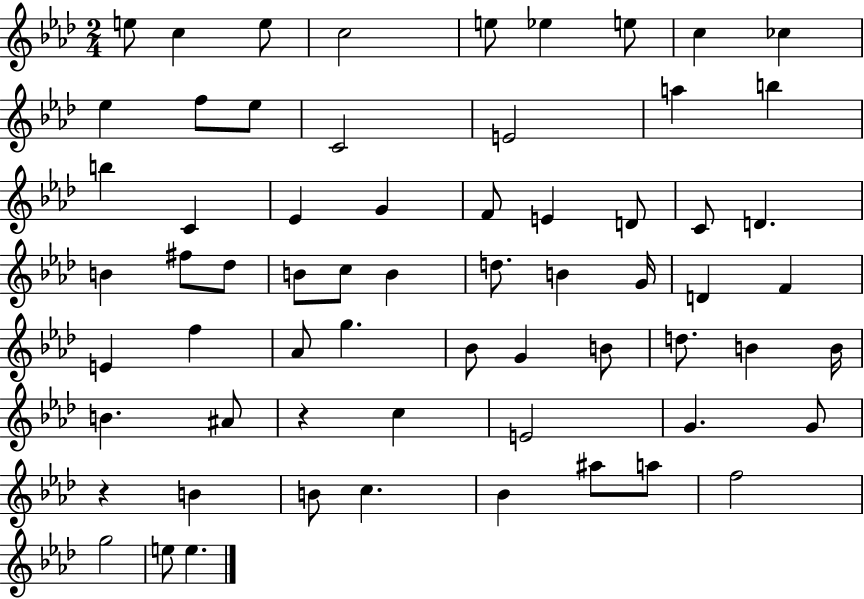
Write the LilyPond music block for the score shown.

{
  \clef treble
  \numericTimeSignature
  \time 2/4
  \key aes \major
  e''8 c''4 e''8 | c''2 | e''8 ees''4 e''8 | c''4 ces''4 | \break ees''4 f''8 ees''8 | c'2 | e'2 | a''4 b''4 | \break b''4 c'4 | ees'4 g'4 | f'8 e'4 d'8 | c'8 d'4. | \break b'4 fis''8 des''8 | b'8 c''8 b'4 | d''8. b'4 g'16 | d'4 f'4 | \break e'4 f''4 | aes'8 g''4. | bes'8 g'4 b'8 | d''8. b'4 b'16 | \break b'4. ais'8 | r4 c''4 | e'2 | g'4. g'8 | \break r4 b'4 | b'8 c''4. | bes'4 ais''8 a''8 | f''2 | \break g''2 | e''8 e''4. | \bar "|."
}